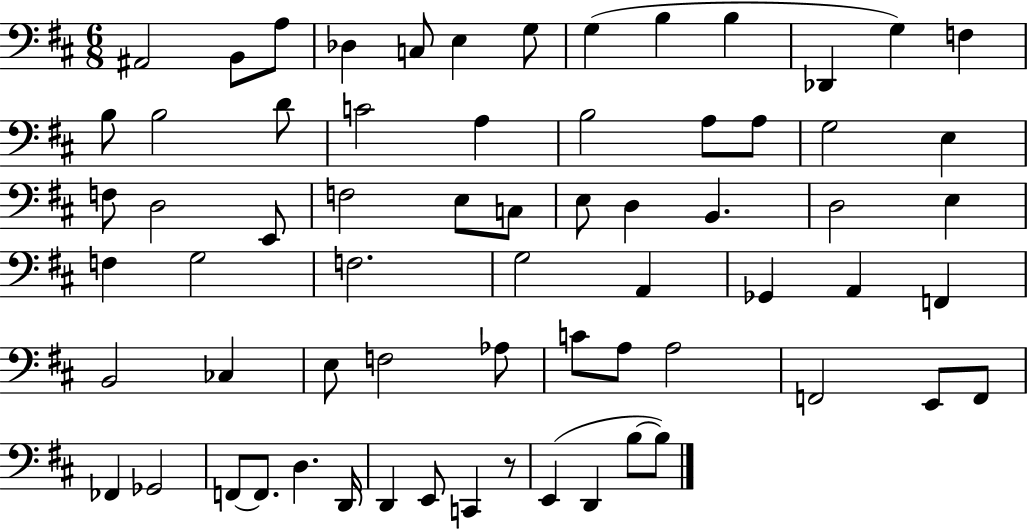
A#2/h B2/e A3/e Db3/q C3/e E3/q G3/e G3/q B3/q B3/q Db2/q G3/q F3/q B3/e B3/h D4/e C4/h A3/q B3/h A3/e A3/e G3/h E3/q F3/e D3/h E2/e F3/h E3/e C3/e E3/e D3/q B2/q. D3/h E3/q F3/q G3/h F3/h. G3/h A2/q Gb2/q A2/q F2/q B2/h Cb3/q E3/e F3/h Ab3/e C4/e A3/e A3/h F2/h E2/e F2/e Fb2/q Gb2/h F2/e F2/e. D3/q. D2/s D2/q E2/e C2/q R/e E2/q D2/q B3/e B3/e